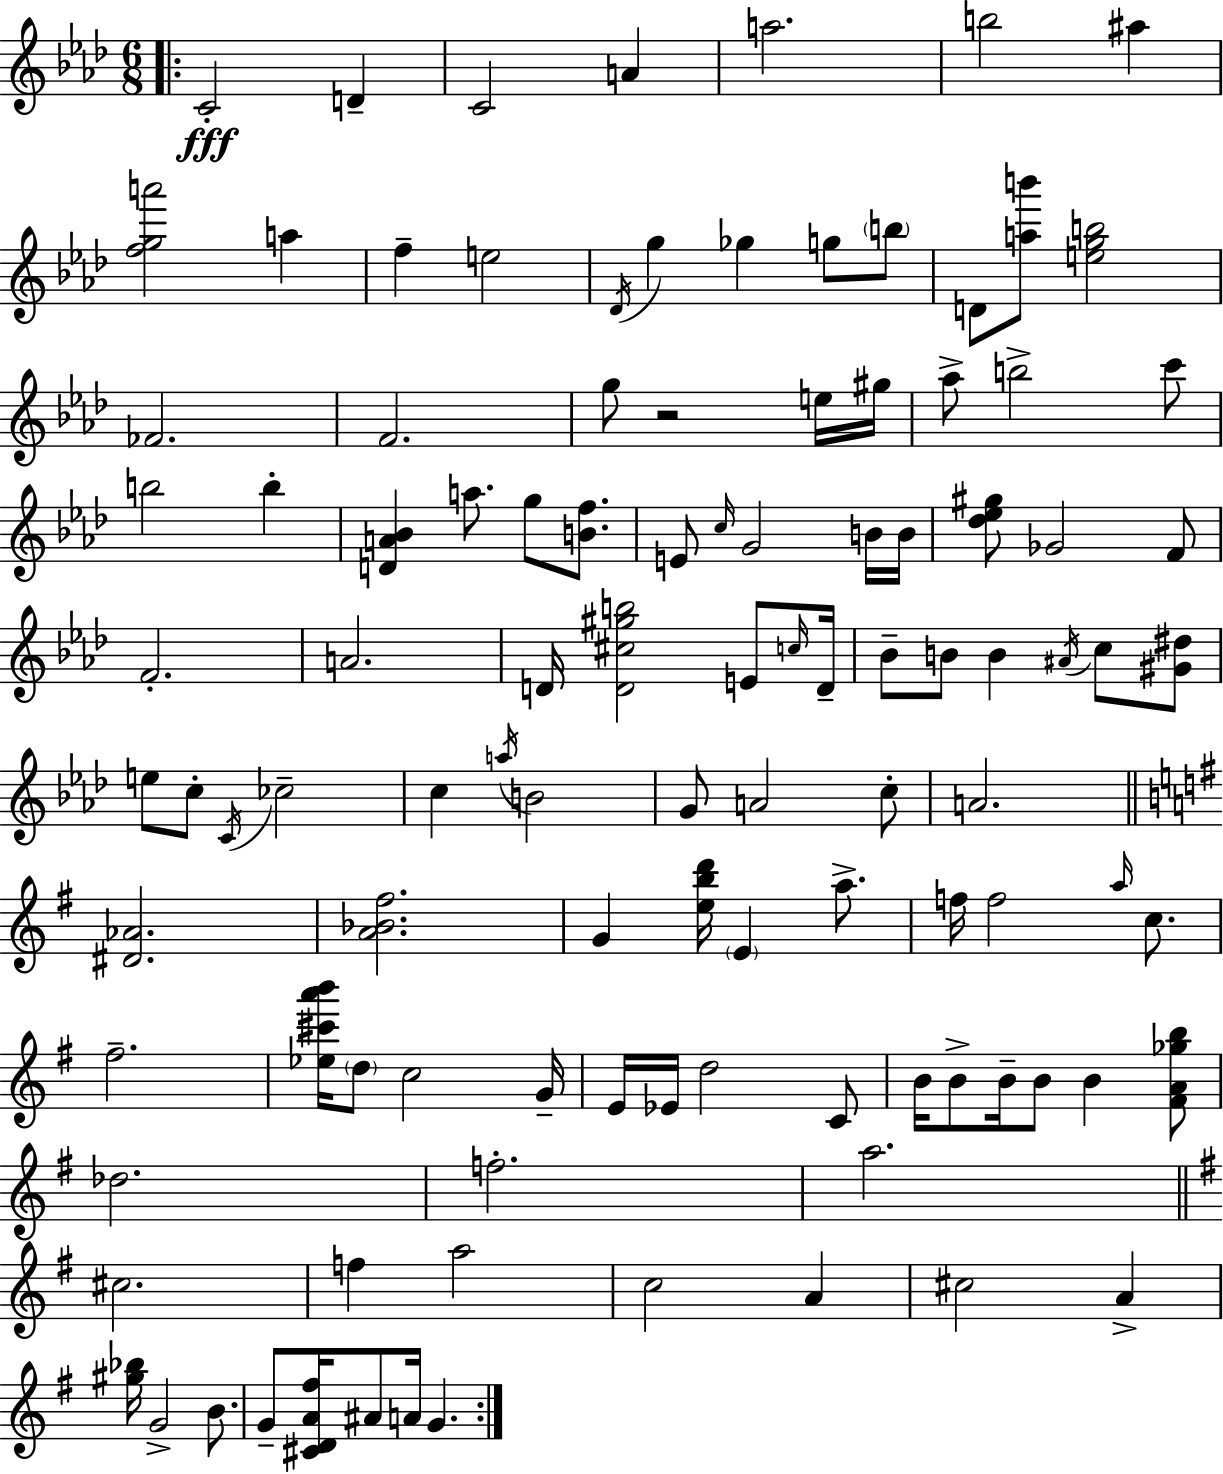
C4/h D4/q C4/h A4/q A5/h. B5/h A#5/q [F5,G5,A6]/h A5/q F5/q E5/h {Db4/s} G5/q Gb5/q G5/e B5/e D4/e [A5,B6]/e [E5,G5,B5]/h Fb4/h. F4/h. G5/e R/h E5/s G#5/s Ab5/e B5/h C6/e B5/h B5/q [D4,A4,Bb4]/q A5/e. G5/e [B4,F5]/e. E4/e {C5/s} G4/h B4/s B4/s [Db5,Eb5,G#5]/e Gb4/h F4/e F4/h. A4/h. D4/s [D4,C#5,G#5,B5]/h E4/e {C5/s} D4/s Bb4/e B4/e B4/q {A#4/s} C5/e [G#4,D#5]/e E5/e C5/e {C4/s} Cb5/h C5/q {A5/s} B4/h G4/e A4/h C5/e A4/h. [D#4,Ab4]/h. [A4,Bb4,F#5]/h. G4/q [E5,B5,D6]/s E4/q A5/e. F5/s F5/h {A5/s} C5/e. F#5/h. [Eb5,C#6,A6,B6]/s D5/e C5/h G4/s E4/s Eb4/s D5/h C4/e B4/s B4/e B4/s B4/e B4/q [F#4,A4,Gb5,B5]/e Db5/h. F5/h. A5/h. C#5/h. F5/q A5/h C5/h A4/q C#5/h A4/q [G#5,Bb5]/s G4/h B4/e. G4/e [C#4,D4,A4,F#5]/s A#4/e A4/s G4/q.